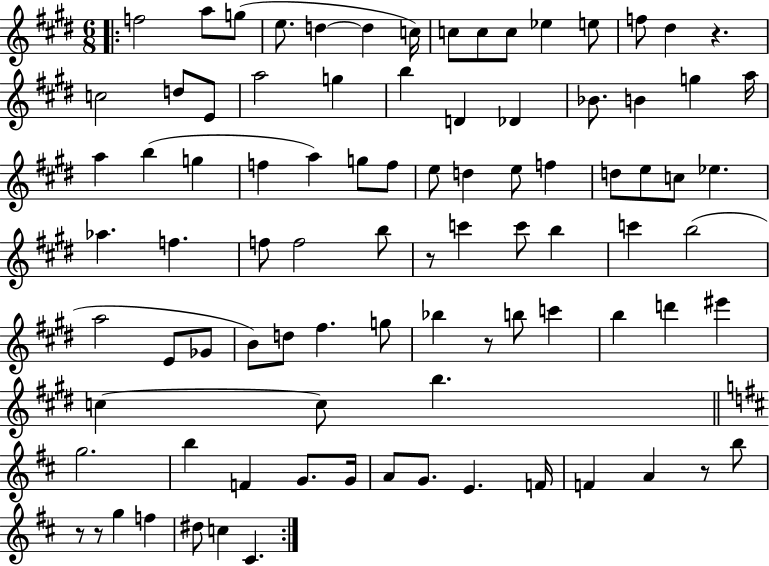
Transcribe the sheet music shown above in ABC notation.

X:1
T:
M:6/8
L:1/8
K:E
|: =f4 a (=g | e3/2 =d2- =d2 =c/2) | =c =c =c _e2 =e | =f d2 z3 |
=c4 =d E | a4 =g2 | b2 =D2 _D2 | _B3/2 =B2 =g2 a/2 |
a2 (b2 =g2 | =f2 a2) =g =f | e =d2 e =f2 | =d e =c _e3 |
_a3 =f3 | =f =f4 b | z =c'2 =c' b2 | =c'2 (b4 |
a4 E _G | B) =d f3 =g | _b2 z =b =c'2 | b2 =d'2 ^e'2 |
=c2- =c b3 ||
K:Bm
g6 | b2 =F2 G3/2 G/2 | A G3/2 E3 =F/2 | =F2 A2 z b |
z z g2 =f2 | ^d =c2 ^C3 :|